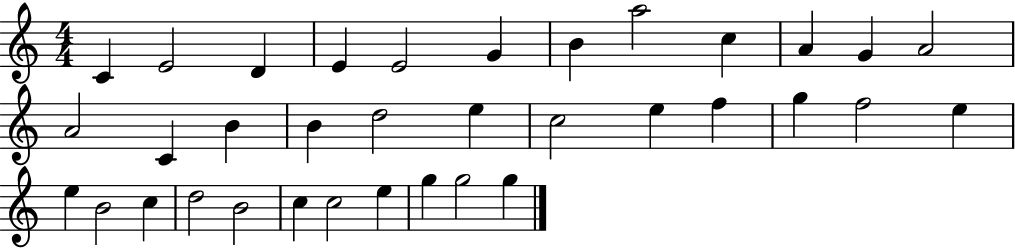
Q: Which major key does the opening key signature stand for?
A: C major